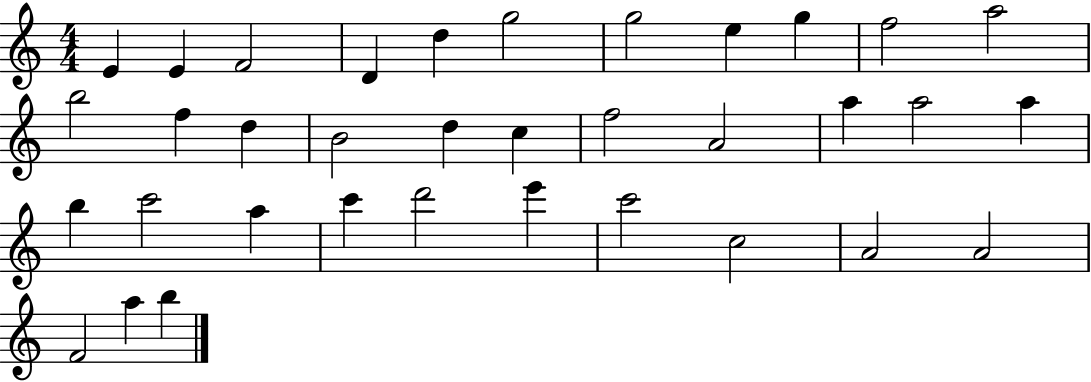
E4/q E4/q F4/h D4/q D5/q G5/h G5/h E5/q G5/q F5/h A5/h B5/h F5/q D5/q B4/h D5/q C5/q F5/h A4/h A5/q A5/h A5/q B5/q C6/h A5/q C6/q D6/h E6/q C6/h C5/h A4/h A4/h F4/h A5/q B5/q